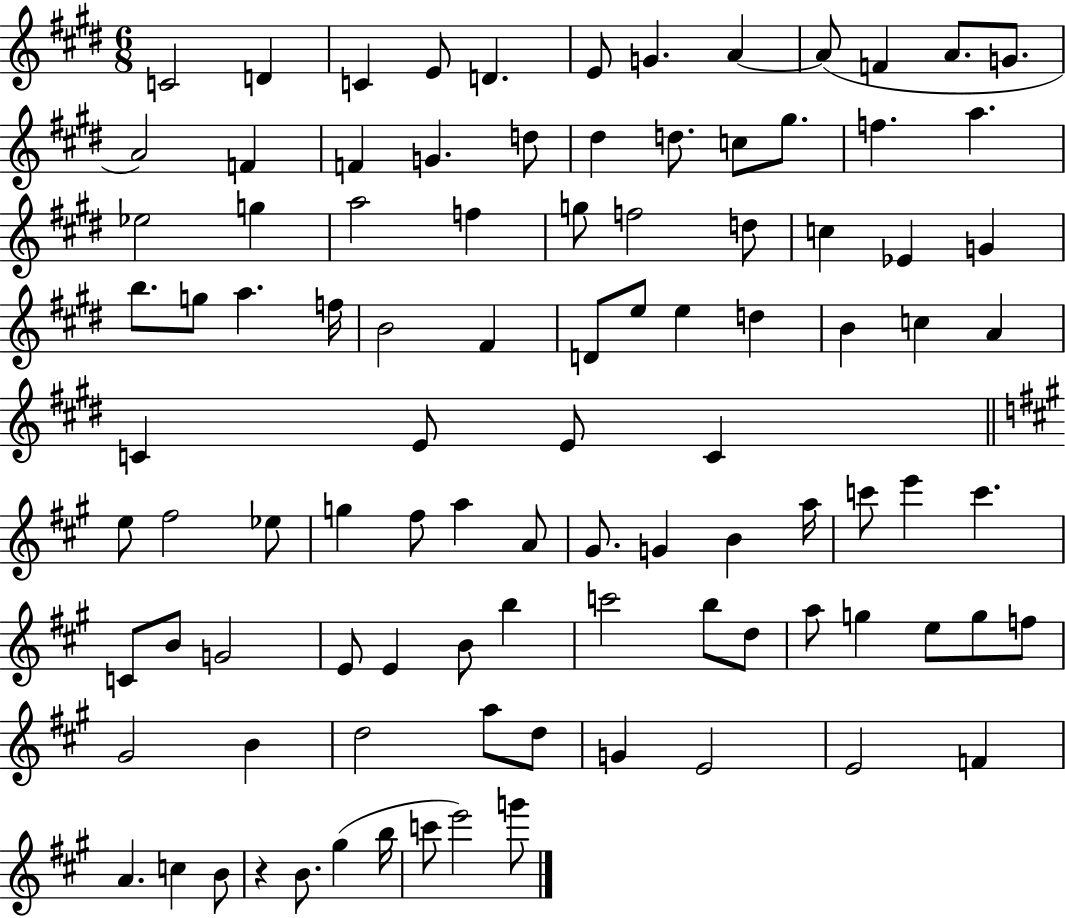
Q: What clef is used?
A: treble